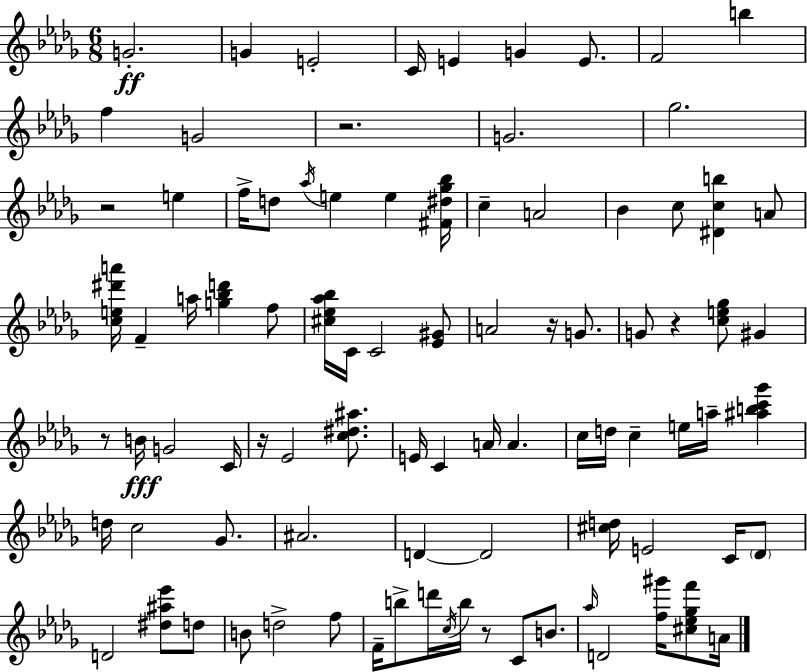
X:1
T:
M:6/8
L:1/8
K:Bbm
!ff!.=G6 | =G2 .=E4 | C/2 =E2 =G2 =E3/2 | F4 =b2 |
f2 =G4 | z6 | =G6 | g6 |
z4 =e2 | !accent!f/2 =d {/a/2} =e2 =e2 [^F^dgb]/2 | !tenuto!c2 =A4 | B2 c [^Dc=b]2 =A |
[c=e^d'=a']/2 !tenuto!F2 =a/2 [=gb=d']2 f | [^ceab]/2 =C/2 =C4 [E^G] | =A4 z/2 =G3/2 | =G z2 [c=e_g] ^G2 |
z !fff!=B/2 =G4 C/2 | z/2 E4 [c^d^a]3/2 | =E/2 C2 =A/2 =A3 | c/2 =d/2 !tenuto!c2 =e/2 !tenuto!=a/2 [^a=bc'g']2 |
=d/2 c4 G3/2 | ^A6 | =D2- =D4 | [^c=d]/2 =E4 =C/2 _D |
=D4 [^d^ae'] =d | =B !accent!=d4 f | !tenuto!F/2 !accent!=b =d'/2 {/c/2} =b/2 z C =B3/2 | {a/2} =D4 [f^g']/2 [^ce_gf'] =A/2 |]